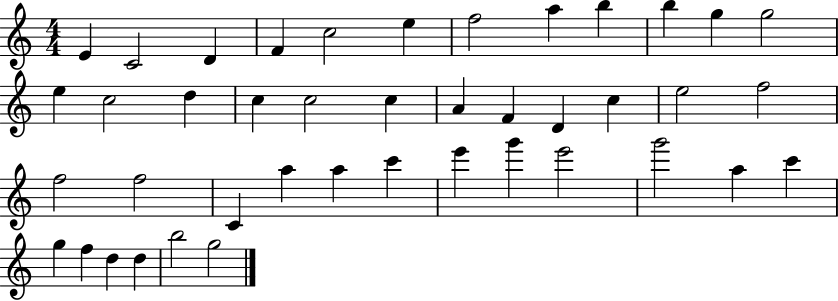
{
  \clef treble
  \numericTimeSignature
  \time 4/4
  \key c \major
  e'4 c'2 d'4 | f'4 c''2 e''4 | f''2 a''4 b''4 | b''4 g''4 g''2 | \break e''4 c''2 d''4 | c''4 c''2 c''4 | a'4 f'4 d'4 c''4 | e''2 f''2 | \break f''2 f''2 | c'4 a''4 a''4 c'''4 | e'''4 g'''4 e'''2 | g'''2 a''4 c'''4 | \break g''4 f''4 d''4 d''4 | b''2 g''2 | \bar "|."
}